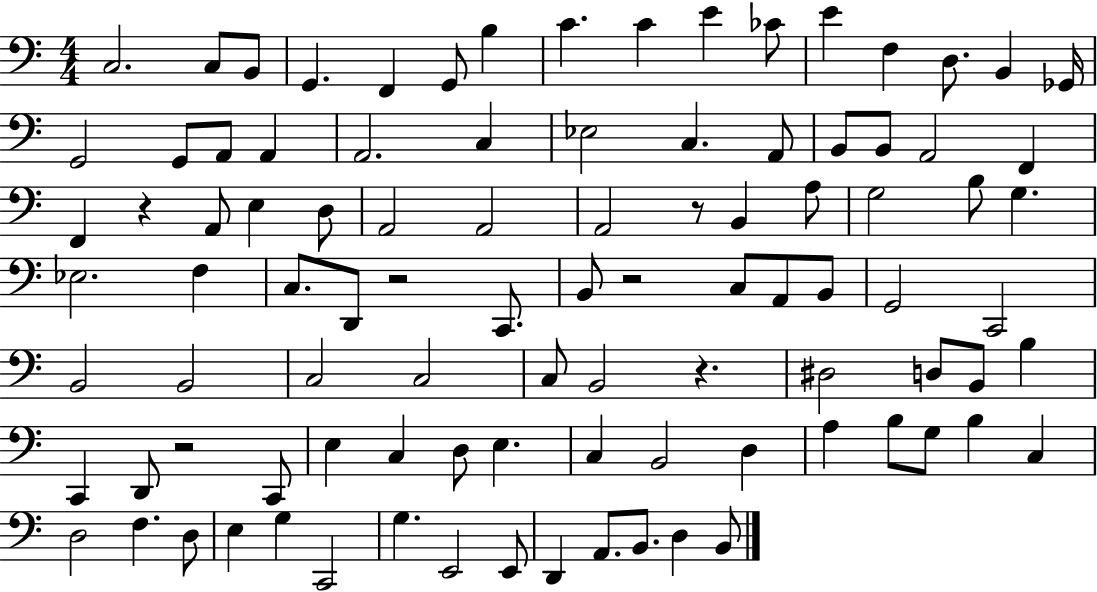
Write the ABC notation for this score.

X:1
T:
M:4/4
L:1/8
K:C clef=bass
C,6 C, B,, | G,,3 F,,2 G,, B,2 | C3 C2 E2 _C | E2 F,2 D,3/2 B,,2 _G,,/2 |
G,,4 G,, A,, A,,2 | A,,6 C,2 | _E,4 C,3 A,, | B,, B,, A,,4 F,,2 |
F,,2 z2 A,, E,2 D, | A,,4 A,,4 | A,,4 z B,,2 A, | G,4 B, G,3 |
_E,6 F,2 | C,3/2 D,, z4 C,,3/2 | B,, z4 C, A,, B,, | G,,4 C,,4 |
B,,4 B,,4 | C,4 C,4 | C, B,,4 z3 | ^D,4 =D, B,, B,2 |
C,,2 D,, z4 C,, | E,2 C,2 D, E,3 | C,2 B,,4 D,2 | A,2 B, G, B,2 C,2 |
D,4 F,3 D, | E,2 G,2 C,,4 | G,3 E,,4 E,, | D,,2 A,,3/2 B,,3/2 D,2 B,, |]